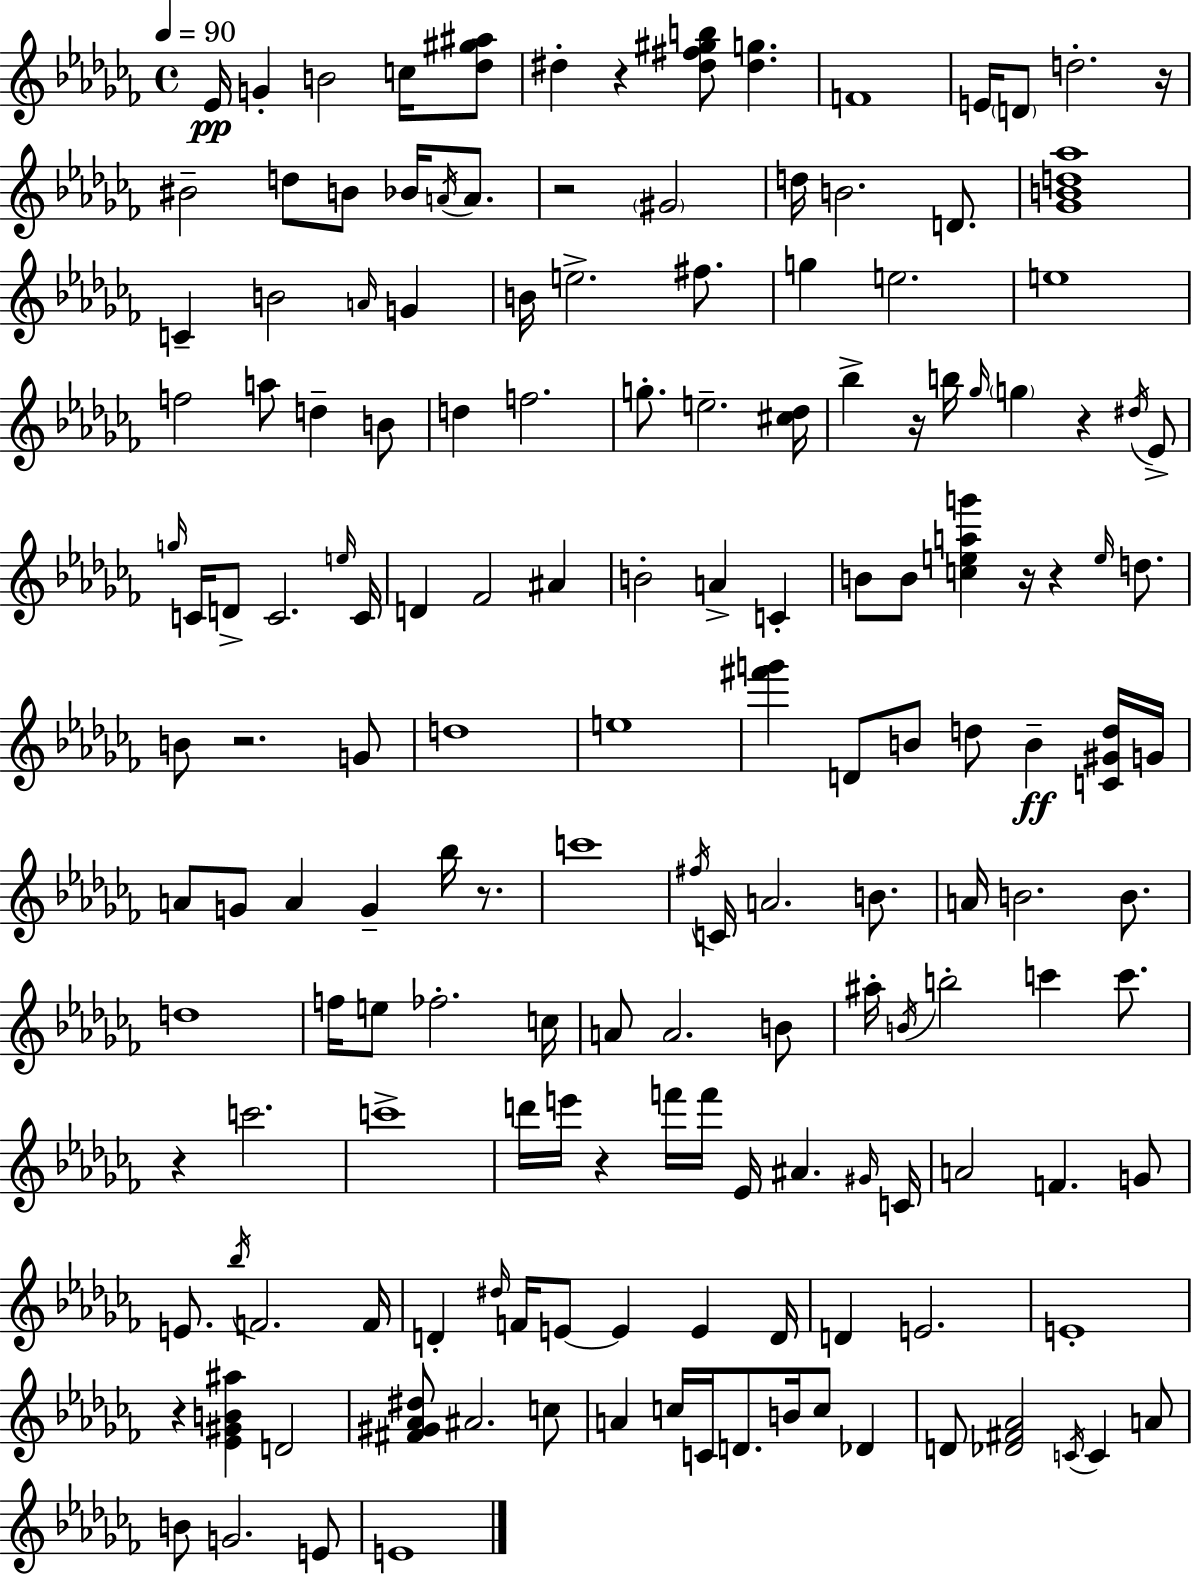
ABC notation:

X:1
T:
M:C
L:1/8
Q:1/4=90
K:Abm
!pp!E/2 .=G2 =B4 =c/2 [d^g^a] | .^d2 z2 [^d^f^g=b] [^d=g]3 | =F8 | =E/2 =D .=d6 z/2 |
!tenuto!^B4 =d =B _B/2 {/=A/2} =A3/2 | z4 ^G4 | =d/2 =B6 =D3/2 | [G=B=da]8 |
!tenuto!=C2 =B4 {=A/2} =G2 | =B/2 !accent!=e6 ^f3/2 | =g2 =e6 | =e8 |
=f4 =a !tenuto!=d2 =B | =d2 =f6 | .=g3/2 !tenuto!=e6 [^cd]/2 | !accent!b2 z/2 =b/2 {g/2} =g2 z2 {/^d/2} !accent!E |
{=g/2} =C/2 !accent!=D =C6 {=e/2} =C/2 | =D2 F4 ^A2 | .=B4 !accent!=A2 .=C2 | =B =B [=c=e=a=g']2 z/2 z2 {=e/2} =d3/2 |
=B z6 =G | =d8 | =e8 | [^f'=g']2 =D =B =d !ff!!tenuto!=B2 [=C^G=d]/2 =G/2 |
=A =G =A2 !tenuto!=G2 b/2 z3/2 | =c'8 | {/^f/2} =C/2 =A6 =B3/2 | =A/2 =B6 =B3/2 |
=d8 | =f/2 =e ._f6 =c/2 | =A =A6 =B | .^a/2 {/=B/2} .=b4 =c'2 =c'3/2 |
z2 =c'6 | !accent!=c'8 | =d'/2 =e'/2 z2 =f'/2 =f'/2 _E/2 ^A3 {^G/2} =C/2 | =A4 =F3 =G |
=E3/2 {/b/2} =F6 =F/2 | .=D2 {^d/2} =F/2 =E- =E2 =E2 =D/2 | =D2 =E6 | .=E8 |
z2 [E^G=B^a]2 =D4 | [^F^GA^d] ^A6 =c | =A2 =c/2 =C/2 =D3/2 =B/2 =c _D2 | =D [_D^FA]4 {/=C/2} =C2 =A |
=B =G6 =E | =E8 |]